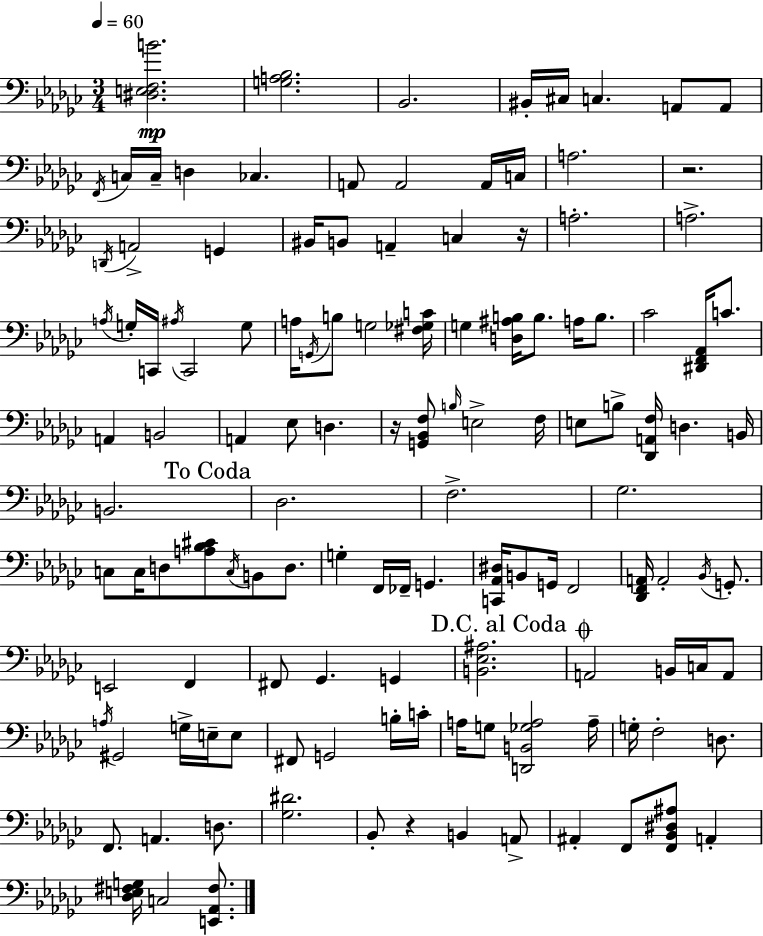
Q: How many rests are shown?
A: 4